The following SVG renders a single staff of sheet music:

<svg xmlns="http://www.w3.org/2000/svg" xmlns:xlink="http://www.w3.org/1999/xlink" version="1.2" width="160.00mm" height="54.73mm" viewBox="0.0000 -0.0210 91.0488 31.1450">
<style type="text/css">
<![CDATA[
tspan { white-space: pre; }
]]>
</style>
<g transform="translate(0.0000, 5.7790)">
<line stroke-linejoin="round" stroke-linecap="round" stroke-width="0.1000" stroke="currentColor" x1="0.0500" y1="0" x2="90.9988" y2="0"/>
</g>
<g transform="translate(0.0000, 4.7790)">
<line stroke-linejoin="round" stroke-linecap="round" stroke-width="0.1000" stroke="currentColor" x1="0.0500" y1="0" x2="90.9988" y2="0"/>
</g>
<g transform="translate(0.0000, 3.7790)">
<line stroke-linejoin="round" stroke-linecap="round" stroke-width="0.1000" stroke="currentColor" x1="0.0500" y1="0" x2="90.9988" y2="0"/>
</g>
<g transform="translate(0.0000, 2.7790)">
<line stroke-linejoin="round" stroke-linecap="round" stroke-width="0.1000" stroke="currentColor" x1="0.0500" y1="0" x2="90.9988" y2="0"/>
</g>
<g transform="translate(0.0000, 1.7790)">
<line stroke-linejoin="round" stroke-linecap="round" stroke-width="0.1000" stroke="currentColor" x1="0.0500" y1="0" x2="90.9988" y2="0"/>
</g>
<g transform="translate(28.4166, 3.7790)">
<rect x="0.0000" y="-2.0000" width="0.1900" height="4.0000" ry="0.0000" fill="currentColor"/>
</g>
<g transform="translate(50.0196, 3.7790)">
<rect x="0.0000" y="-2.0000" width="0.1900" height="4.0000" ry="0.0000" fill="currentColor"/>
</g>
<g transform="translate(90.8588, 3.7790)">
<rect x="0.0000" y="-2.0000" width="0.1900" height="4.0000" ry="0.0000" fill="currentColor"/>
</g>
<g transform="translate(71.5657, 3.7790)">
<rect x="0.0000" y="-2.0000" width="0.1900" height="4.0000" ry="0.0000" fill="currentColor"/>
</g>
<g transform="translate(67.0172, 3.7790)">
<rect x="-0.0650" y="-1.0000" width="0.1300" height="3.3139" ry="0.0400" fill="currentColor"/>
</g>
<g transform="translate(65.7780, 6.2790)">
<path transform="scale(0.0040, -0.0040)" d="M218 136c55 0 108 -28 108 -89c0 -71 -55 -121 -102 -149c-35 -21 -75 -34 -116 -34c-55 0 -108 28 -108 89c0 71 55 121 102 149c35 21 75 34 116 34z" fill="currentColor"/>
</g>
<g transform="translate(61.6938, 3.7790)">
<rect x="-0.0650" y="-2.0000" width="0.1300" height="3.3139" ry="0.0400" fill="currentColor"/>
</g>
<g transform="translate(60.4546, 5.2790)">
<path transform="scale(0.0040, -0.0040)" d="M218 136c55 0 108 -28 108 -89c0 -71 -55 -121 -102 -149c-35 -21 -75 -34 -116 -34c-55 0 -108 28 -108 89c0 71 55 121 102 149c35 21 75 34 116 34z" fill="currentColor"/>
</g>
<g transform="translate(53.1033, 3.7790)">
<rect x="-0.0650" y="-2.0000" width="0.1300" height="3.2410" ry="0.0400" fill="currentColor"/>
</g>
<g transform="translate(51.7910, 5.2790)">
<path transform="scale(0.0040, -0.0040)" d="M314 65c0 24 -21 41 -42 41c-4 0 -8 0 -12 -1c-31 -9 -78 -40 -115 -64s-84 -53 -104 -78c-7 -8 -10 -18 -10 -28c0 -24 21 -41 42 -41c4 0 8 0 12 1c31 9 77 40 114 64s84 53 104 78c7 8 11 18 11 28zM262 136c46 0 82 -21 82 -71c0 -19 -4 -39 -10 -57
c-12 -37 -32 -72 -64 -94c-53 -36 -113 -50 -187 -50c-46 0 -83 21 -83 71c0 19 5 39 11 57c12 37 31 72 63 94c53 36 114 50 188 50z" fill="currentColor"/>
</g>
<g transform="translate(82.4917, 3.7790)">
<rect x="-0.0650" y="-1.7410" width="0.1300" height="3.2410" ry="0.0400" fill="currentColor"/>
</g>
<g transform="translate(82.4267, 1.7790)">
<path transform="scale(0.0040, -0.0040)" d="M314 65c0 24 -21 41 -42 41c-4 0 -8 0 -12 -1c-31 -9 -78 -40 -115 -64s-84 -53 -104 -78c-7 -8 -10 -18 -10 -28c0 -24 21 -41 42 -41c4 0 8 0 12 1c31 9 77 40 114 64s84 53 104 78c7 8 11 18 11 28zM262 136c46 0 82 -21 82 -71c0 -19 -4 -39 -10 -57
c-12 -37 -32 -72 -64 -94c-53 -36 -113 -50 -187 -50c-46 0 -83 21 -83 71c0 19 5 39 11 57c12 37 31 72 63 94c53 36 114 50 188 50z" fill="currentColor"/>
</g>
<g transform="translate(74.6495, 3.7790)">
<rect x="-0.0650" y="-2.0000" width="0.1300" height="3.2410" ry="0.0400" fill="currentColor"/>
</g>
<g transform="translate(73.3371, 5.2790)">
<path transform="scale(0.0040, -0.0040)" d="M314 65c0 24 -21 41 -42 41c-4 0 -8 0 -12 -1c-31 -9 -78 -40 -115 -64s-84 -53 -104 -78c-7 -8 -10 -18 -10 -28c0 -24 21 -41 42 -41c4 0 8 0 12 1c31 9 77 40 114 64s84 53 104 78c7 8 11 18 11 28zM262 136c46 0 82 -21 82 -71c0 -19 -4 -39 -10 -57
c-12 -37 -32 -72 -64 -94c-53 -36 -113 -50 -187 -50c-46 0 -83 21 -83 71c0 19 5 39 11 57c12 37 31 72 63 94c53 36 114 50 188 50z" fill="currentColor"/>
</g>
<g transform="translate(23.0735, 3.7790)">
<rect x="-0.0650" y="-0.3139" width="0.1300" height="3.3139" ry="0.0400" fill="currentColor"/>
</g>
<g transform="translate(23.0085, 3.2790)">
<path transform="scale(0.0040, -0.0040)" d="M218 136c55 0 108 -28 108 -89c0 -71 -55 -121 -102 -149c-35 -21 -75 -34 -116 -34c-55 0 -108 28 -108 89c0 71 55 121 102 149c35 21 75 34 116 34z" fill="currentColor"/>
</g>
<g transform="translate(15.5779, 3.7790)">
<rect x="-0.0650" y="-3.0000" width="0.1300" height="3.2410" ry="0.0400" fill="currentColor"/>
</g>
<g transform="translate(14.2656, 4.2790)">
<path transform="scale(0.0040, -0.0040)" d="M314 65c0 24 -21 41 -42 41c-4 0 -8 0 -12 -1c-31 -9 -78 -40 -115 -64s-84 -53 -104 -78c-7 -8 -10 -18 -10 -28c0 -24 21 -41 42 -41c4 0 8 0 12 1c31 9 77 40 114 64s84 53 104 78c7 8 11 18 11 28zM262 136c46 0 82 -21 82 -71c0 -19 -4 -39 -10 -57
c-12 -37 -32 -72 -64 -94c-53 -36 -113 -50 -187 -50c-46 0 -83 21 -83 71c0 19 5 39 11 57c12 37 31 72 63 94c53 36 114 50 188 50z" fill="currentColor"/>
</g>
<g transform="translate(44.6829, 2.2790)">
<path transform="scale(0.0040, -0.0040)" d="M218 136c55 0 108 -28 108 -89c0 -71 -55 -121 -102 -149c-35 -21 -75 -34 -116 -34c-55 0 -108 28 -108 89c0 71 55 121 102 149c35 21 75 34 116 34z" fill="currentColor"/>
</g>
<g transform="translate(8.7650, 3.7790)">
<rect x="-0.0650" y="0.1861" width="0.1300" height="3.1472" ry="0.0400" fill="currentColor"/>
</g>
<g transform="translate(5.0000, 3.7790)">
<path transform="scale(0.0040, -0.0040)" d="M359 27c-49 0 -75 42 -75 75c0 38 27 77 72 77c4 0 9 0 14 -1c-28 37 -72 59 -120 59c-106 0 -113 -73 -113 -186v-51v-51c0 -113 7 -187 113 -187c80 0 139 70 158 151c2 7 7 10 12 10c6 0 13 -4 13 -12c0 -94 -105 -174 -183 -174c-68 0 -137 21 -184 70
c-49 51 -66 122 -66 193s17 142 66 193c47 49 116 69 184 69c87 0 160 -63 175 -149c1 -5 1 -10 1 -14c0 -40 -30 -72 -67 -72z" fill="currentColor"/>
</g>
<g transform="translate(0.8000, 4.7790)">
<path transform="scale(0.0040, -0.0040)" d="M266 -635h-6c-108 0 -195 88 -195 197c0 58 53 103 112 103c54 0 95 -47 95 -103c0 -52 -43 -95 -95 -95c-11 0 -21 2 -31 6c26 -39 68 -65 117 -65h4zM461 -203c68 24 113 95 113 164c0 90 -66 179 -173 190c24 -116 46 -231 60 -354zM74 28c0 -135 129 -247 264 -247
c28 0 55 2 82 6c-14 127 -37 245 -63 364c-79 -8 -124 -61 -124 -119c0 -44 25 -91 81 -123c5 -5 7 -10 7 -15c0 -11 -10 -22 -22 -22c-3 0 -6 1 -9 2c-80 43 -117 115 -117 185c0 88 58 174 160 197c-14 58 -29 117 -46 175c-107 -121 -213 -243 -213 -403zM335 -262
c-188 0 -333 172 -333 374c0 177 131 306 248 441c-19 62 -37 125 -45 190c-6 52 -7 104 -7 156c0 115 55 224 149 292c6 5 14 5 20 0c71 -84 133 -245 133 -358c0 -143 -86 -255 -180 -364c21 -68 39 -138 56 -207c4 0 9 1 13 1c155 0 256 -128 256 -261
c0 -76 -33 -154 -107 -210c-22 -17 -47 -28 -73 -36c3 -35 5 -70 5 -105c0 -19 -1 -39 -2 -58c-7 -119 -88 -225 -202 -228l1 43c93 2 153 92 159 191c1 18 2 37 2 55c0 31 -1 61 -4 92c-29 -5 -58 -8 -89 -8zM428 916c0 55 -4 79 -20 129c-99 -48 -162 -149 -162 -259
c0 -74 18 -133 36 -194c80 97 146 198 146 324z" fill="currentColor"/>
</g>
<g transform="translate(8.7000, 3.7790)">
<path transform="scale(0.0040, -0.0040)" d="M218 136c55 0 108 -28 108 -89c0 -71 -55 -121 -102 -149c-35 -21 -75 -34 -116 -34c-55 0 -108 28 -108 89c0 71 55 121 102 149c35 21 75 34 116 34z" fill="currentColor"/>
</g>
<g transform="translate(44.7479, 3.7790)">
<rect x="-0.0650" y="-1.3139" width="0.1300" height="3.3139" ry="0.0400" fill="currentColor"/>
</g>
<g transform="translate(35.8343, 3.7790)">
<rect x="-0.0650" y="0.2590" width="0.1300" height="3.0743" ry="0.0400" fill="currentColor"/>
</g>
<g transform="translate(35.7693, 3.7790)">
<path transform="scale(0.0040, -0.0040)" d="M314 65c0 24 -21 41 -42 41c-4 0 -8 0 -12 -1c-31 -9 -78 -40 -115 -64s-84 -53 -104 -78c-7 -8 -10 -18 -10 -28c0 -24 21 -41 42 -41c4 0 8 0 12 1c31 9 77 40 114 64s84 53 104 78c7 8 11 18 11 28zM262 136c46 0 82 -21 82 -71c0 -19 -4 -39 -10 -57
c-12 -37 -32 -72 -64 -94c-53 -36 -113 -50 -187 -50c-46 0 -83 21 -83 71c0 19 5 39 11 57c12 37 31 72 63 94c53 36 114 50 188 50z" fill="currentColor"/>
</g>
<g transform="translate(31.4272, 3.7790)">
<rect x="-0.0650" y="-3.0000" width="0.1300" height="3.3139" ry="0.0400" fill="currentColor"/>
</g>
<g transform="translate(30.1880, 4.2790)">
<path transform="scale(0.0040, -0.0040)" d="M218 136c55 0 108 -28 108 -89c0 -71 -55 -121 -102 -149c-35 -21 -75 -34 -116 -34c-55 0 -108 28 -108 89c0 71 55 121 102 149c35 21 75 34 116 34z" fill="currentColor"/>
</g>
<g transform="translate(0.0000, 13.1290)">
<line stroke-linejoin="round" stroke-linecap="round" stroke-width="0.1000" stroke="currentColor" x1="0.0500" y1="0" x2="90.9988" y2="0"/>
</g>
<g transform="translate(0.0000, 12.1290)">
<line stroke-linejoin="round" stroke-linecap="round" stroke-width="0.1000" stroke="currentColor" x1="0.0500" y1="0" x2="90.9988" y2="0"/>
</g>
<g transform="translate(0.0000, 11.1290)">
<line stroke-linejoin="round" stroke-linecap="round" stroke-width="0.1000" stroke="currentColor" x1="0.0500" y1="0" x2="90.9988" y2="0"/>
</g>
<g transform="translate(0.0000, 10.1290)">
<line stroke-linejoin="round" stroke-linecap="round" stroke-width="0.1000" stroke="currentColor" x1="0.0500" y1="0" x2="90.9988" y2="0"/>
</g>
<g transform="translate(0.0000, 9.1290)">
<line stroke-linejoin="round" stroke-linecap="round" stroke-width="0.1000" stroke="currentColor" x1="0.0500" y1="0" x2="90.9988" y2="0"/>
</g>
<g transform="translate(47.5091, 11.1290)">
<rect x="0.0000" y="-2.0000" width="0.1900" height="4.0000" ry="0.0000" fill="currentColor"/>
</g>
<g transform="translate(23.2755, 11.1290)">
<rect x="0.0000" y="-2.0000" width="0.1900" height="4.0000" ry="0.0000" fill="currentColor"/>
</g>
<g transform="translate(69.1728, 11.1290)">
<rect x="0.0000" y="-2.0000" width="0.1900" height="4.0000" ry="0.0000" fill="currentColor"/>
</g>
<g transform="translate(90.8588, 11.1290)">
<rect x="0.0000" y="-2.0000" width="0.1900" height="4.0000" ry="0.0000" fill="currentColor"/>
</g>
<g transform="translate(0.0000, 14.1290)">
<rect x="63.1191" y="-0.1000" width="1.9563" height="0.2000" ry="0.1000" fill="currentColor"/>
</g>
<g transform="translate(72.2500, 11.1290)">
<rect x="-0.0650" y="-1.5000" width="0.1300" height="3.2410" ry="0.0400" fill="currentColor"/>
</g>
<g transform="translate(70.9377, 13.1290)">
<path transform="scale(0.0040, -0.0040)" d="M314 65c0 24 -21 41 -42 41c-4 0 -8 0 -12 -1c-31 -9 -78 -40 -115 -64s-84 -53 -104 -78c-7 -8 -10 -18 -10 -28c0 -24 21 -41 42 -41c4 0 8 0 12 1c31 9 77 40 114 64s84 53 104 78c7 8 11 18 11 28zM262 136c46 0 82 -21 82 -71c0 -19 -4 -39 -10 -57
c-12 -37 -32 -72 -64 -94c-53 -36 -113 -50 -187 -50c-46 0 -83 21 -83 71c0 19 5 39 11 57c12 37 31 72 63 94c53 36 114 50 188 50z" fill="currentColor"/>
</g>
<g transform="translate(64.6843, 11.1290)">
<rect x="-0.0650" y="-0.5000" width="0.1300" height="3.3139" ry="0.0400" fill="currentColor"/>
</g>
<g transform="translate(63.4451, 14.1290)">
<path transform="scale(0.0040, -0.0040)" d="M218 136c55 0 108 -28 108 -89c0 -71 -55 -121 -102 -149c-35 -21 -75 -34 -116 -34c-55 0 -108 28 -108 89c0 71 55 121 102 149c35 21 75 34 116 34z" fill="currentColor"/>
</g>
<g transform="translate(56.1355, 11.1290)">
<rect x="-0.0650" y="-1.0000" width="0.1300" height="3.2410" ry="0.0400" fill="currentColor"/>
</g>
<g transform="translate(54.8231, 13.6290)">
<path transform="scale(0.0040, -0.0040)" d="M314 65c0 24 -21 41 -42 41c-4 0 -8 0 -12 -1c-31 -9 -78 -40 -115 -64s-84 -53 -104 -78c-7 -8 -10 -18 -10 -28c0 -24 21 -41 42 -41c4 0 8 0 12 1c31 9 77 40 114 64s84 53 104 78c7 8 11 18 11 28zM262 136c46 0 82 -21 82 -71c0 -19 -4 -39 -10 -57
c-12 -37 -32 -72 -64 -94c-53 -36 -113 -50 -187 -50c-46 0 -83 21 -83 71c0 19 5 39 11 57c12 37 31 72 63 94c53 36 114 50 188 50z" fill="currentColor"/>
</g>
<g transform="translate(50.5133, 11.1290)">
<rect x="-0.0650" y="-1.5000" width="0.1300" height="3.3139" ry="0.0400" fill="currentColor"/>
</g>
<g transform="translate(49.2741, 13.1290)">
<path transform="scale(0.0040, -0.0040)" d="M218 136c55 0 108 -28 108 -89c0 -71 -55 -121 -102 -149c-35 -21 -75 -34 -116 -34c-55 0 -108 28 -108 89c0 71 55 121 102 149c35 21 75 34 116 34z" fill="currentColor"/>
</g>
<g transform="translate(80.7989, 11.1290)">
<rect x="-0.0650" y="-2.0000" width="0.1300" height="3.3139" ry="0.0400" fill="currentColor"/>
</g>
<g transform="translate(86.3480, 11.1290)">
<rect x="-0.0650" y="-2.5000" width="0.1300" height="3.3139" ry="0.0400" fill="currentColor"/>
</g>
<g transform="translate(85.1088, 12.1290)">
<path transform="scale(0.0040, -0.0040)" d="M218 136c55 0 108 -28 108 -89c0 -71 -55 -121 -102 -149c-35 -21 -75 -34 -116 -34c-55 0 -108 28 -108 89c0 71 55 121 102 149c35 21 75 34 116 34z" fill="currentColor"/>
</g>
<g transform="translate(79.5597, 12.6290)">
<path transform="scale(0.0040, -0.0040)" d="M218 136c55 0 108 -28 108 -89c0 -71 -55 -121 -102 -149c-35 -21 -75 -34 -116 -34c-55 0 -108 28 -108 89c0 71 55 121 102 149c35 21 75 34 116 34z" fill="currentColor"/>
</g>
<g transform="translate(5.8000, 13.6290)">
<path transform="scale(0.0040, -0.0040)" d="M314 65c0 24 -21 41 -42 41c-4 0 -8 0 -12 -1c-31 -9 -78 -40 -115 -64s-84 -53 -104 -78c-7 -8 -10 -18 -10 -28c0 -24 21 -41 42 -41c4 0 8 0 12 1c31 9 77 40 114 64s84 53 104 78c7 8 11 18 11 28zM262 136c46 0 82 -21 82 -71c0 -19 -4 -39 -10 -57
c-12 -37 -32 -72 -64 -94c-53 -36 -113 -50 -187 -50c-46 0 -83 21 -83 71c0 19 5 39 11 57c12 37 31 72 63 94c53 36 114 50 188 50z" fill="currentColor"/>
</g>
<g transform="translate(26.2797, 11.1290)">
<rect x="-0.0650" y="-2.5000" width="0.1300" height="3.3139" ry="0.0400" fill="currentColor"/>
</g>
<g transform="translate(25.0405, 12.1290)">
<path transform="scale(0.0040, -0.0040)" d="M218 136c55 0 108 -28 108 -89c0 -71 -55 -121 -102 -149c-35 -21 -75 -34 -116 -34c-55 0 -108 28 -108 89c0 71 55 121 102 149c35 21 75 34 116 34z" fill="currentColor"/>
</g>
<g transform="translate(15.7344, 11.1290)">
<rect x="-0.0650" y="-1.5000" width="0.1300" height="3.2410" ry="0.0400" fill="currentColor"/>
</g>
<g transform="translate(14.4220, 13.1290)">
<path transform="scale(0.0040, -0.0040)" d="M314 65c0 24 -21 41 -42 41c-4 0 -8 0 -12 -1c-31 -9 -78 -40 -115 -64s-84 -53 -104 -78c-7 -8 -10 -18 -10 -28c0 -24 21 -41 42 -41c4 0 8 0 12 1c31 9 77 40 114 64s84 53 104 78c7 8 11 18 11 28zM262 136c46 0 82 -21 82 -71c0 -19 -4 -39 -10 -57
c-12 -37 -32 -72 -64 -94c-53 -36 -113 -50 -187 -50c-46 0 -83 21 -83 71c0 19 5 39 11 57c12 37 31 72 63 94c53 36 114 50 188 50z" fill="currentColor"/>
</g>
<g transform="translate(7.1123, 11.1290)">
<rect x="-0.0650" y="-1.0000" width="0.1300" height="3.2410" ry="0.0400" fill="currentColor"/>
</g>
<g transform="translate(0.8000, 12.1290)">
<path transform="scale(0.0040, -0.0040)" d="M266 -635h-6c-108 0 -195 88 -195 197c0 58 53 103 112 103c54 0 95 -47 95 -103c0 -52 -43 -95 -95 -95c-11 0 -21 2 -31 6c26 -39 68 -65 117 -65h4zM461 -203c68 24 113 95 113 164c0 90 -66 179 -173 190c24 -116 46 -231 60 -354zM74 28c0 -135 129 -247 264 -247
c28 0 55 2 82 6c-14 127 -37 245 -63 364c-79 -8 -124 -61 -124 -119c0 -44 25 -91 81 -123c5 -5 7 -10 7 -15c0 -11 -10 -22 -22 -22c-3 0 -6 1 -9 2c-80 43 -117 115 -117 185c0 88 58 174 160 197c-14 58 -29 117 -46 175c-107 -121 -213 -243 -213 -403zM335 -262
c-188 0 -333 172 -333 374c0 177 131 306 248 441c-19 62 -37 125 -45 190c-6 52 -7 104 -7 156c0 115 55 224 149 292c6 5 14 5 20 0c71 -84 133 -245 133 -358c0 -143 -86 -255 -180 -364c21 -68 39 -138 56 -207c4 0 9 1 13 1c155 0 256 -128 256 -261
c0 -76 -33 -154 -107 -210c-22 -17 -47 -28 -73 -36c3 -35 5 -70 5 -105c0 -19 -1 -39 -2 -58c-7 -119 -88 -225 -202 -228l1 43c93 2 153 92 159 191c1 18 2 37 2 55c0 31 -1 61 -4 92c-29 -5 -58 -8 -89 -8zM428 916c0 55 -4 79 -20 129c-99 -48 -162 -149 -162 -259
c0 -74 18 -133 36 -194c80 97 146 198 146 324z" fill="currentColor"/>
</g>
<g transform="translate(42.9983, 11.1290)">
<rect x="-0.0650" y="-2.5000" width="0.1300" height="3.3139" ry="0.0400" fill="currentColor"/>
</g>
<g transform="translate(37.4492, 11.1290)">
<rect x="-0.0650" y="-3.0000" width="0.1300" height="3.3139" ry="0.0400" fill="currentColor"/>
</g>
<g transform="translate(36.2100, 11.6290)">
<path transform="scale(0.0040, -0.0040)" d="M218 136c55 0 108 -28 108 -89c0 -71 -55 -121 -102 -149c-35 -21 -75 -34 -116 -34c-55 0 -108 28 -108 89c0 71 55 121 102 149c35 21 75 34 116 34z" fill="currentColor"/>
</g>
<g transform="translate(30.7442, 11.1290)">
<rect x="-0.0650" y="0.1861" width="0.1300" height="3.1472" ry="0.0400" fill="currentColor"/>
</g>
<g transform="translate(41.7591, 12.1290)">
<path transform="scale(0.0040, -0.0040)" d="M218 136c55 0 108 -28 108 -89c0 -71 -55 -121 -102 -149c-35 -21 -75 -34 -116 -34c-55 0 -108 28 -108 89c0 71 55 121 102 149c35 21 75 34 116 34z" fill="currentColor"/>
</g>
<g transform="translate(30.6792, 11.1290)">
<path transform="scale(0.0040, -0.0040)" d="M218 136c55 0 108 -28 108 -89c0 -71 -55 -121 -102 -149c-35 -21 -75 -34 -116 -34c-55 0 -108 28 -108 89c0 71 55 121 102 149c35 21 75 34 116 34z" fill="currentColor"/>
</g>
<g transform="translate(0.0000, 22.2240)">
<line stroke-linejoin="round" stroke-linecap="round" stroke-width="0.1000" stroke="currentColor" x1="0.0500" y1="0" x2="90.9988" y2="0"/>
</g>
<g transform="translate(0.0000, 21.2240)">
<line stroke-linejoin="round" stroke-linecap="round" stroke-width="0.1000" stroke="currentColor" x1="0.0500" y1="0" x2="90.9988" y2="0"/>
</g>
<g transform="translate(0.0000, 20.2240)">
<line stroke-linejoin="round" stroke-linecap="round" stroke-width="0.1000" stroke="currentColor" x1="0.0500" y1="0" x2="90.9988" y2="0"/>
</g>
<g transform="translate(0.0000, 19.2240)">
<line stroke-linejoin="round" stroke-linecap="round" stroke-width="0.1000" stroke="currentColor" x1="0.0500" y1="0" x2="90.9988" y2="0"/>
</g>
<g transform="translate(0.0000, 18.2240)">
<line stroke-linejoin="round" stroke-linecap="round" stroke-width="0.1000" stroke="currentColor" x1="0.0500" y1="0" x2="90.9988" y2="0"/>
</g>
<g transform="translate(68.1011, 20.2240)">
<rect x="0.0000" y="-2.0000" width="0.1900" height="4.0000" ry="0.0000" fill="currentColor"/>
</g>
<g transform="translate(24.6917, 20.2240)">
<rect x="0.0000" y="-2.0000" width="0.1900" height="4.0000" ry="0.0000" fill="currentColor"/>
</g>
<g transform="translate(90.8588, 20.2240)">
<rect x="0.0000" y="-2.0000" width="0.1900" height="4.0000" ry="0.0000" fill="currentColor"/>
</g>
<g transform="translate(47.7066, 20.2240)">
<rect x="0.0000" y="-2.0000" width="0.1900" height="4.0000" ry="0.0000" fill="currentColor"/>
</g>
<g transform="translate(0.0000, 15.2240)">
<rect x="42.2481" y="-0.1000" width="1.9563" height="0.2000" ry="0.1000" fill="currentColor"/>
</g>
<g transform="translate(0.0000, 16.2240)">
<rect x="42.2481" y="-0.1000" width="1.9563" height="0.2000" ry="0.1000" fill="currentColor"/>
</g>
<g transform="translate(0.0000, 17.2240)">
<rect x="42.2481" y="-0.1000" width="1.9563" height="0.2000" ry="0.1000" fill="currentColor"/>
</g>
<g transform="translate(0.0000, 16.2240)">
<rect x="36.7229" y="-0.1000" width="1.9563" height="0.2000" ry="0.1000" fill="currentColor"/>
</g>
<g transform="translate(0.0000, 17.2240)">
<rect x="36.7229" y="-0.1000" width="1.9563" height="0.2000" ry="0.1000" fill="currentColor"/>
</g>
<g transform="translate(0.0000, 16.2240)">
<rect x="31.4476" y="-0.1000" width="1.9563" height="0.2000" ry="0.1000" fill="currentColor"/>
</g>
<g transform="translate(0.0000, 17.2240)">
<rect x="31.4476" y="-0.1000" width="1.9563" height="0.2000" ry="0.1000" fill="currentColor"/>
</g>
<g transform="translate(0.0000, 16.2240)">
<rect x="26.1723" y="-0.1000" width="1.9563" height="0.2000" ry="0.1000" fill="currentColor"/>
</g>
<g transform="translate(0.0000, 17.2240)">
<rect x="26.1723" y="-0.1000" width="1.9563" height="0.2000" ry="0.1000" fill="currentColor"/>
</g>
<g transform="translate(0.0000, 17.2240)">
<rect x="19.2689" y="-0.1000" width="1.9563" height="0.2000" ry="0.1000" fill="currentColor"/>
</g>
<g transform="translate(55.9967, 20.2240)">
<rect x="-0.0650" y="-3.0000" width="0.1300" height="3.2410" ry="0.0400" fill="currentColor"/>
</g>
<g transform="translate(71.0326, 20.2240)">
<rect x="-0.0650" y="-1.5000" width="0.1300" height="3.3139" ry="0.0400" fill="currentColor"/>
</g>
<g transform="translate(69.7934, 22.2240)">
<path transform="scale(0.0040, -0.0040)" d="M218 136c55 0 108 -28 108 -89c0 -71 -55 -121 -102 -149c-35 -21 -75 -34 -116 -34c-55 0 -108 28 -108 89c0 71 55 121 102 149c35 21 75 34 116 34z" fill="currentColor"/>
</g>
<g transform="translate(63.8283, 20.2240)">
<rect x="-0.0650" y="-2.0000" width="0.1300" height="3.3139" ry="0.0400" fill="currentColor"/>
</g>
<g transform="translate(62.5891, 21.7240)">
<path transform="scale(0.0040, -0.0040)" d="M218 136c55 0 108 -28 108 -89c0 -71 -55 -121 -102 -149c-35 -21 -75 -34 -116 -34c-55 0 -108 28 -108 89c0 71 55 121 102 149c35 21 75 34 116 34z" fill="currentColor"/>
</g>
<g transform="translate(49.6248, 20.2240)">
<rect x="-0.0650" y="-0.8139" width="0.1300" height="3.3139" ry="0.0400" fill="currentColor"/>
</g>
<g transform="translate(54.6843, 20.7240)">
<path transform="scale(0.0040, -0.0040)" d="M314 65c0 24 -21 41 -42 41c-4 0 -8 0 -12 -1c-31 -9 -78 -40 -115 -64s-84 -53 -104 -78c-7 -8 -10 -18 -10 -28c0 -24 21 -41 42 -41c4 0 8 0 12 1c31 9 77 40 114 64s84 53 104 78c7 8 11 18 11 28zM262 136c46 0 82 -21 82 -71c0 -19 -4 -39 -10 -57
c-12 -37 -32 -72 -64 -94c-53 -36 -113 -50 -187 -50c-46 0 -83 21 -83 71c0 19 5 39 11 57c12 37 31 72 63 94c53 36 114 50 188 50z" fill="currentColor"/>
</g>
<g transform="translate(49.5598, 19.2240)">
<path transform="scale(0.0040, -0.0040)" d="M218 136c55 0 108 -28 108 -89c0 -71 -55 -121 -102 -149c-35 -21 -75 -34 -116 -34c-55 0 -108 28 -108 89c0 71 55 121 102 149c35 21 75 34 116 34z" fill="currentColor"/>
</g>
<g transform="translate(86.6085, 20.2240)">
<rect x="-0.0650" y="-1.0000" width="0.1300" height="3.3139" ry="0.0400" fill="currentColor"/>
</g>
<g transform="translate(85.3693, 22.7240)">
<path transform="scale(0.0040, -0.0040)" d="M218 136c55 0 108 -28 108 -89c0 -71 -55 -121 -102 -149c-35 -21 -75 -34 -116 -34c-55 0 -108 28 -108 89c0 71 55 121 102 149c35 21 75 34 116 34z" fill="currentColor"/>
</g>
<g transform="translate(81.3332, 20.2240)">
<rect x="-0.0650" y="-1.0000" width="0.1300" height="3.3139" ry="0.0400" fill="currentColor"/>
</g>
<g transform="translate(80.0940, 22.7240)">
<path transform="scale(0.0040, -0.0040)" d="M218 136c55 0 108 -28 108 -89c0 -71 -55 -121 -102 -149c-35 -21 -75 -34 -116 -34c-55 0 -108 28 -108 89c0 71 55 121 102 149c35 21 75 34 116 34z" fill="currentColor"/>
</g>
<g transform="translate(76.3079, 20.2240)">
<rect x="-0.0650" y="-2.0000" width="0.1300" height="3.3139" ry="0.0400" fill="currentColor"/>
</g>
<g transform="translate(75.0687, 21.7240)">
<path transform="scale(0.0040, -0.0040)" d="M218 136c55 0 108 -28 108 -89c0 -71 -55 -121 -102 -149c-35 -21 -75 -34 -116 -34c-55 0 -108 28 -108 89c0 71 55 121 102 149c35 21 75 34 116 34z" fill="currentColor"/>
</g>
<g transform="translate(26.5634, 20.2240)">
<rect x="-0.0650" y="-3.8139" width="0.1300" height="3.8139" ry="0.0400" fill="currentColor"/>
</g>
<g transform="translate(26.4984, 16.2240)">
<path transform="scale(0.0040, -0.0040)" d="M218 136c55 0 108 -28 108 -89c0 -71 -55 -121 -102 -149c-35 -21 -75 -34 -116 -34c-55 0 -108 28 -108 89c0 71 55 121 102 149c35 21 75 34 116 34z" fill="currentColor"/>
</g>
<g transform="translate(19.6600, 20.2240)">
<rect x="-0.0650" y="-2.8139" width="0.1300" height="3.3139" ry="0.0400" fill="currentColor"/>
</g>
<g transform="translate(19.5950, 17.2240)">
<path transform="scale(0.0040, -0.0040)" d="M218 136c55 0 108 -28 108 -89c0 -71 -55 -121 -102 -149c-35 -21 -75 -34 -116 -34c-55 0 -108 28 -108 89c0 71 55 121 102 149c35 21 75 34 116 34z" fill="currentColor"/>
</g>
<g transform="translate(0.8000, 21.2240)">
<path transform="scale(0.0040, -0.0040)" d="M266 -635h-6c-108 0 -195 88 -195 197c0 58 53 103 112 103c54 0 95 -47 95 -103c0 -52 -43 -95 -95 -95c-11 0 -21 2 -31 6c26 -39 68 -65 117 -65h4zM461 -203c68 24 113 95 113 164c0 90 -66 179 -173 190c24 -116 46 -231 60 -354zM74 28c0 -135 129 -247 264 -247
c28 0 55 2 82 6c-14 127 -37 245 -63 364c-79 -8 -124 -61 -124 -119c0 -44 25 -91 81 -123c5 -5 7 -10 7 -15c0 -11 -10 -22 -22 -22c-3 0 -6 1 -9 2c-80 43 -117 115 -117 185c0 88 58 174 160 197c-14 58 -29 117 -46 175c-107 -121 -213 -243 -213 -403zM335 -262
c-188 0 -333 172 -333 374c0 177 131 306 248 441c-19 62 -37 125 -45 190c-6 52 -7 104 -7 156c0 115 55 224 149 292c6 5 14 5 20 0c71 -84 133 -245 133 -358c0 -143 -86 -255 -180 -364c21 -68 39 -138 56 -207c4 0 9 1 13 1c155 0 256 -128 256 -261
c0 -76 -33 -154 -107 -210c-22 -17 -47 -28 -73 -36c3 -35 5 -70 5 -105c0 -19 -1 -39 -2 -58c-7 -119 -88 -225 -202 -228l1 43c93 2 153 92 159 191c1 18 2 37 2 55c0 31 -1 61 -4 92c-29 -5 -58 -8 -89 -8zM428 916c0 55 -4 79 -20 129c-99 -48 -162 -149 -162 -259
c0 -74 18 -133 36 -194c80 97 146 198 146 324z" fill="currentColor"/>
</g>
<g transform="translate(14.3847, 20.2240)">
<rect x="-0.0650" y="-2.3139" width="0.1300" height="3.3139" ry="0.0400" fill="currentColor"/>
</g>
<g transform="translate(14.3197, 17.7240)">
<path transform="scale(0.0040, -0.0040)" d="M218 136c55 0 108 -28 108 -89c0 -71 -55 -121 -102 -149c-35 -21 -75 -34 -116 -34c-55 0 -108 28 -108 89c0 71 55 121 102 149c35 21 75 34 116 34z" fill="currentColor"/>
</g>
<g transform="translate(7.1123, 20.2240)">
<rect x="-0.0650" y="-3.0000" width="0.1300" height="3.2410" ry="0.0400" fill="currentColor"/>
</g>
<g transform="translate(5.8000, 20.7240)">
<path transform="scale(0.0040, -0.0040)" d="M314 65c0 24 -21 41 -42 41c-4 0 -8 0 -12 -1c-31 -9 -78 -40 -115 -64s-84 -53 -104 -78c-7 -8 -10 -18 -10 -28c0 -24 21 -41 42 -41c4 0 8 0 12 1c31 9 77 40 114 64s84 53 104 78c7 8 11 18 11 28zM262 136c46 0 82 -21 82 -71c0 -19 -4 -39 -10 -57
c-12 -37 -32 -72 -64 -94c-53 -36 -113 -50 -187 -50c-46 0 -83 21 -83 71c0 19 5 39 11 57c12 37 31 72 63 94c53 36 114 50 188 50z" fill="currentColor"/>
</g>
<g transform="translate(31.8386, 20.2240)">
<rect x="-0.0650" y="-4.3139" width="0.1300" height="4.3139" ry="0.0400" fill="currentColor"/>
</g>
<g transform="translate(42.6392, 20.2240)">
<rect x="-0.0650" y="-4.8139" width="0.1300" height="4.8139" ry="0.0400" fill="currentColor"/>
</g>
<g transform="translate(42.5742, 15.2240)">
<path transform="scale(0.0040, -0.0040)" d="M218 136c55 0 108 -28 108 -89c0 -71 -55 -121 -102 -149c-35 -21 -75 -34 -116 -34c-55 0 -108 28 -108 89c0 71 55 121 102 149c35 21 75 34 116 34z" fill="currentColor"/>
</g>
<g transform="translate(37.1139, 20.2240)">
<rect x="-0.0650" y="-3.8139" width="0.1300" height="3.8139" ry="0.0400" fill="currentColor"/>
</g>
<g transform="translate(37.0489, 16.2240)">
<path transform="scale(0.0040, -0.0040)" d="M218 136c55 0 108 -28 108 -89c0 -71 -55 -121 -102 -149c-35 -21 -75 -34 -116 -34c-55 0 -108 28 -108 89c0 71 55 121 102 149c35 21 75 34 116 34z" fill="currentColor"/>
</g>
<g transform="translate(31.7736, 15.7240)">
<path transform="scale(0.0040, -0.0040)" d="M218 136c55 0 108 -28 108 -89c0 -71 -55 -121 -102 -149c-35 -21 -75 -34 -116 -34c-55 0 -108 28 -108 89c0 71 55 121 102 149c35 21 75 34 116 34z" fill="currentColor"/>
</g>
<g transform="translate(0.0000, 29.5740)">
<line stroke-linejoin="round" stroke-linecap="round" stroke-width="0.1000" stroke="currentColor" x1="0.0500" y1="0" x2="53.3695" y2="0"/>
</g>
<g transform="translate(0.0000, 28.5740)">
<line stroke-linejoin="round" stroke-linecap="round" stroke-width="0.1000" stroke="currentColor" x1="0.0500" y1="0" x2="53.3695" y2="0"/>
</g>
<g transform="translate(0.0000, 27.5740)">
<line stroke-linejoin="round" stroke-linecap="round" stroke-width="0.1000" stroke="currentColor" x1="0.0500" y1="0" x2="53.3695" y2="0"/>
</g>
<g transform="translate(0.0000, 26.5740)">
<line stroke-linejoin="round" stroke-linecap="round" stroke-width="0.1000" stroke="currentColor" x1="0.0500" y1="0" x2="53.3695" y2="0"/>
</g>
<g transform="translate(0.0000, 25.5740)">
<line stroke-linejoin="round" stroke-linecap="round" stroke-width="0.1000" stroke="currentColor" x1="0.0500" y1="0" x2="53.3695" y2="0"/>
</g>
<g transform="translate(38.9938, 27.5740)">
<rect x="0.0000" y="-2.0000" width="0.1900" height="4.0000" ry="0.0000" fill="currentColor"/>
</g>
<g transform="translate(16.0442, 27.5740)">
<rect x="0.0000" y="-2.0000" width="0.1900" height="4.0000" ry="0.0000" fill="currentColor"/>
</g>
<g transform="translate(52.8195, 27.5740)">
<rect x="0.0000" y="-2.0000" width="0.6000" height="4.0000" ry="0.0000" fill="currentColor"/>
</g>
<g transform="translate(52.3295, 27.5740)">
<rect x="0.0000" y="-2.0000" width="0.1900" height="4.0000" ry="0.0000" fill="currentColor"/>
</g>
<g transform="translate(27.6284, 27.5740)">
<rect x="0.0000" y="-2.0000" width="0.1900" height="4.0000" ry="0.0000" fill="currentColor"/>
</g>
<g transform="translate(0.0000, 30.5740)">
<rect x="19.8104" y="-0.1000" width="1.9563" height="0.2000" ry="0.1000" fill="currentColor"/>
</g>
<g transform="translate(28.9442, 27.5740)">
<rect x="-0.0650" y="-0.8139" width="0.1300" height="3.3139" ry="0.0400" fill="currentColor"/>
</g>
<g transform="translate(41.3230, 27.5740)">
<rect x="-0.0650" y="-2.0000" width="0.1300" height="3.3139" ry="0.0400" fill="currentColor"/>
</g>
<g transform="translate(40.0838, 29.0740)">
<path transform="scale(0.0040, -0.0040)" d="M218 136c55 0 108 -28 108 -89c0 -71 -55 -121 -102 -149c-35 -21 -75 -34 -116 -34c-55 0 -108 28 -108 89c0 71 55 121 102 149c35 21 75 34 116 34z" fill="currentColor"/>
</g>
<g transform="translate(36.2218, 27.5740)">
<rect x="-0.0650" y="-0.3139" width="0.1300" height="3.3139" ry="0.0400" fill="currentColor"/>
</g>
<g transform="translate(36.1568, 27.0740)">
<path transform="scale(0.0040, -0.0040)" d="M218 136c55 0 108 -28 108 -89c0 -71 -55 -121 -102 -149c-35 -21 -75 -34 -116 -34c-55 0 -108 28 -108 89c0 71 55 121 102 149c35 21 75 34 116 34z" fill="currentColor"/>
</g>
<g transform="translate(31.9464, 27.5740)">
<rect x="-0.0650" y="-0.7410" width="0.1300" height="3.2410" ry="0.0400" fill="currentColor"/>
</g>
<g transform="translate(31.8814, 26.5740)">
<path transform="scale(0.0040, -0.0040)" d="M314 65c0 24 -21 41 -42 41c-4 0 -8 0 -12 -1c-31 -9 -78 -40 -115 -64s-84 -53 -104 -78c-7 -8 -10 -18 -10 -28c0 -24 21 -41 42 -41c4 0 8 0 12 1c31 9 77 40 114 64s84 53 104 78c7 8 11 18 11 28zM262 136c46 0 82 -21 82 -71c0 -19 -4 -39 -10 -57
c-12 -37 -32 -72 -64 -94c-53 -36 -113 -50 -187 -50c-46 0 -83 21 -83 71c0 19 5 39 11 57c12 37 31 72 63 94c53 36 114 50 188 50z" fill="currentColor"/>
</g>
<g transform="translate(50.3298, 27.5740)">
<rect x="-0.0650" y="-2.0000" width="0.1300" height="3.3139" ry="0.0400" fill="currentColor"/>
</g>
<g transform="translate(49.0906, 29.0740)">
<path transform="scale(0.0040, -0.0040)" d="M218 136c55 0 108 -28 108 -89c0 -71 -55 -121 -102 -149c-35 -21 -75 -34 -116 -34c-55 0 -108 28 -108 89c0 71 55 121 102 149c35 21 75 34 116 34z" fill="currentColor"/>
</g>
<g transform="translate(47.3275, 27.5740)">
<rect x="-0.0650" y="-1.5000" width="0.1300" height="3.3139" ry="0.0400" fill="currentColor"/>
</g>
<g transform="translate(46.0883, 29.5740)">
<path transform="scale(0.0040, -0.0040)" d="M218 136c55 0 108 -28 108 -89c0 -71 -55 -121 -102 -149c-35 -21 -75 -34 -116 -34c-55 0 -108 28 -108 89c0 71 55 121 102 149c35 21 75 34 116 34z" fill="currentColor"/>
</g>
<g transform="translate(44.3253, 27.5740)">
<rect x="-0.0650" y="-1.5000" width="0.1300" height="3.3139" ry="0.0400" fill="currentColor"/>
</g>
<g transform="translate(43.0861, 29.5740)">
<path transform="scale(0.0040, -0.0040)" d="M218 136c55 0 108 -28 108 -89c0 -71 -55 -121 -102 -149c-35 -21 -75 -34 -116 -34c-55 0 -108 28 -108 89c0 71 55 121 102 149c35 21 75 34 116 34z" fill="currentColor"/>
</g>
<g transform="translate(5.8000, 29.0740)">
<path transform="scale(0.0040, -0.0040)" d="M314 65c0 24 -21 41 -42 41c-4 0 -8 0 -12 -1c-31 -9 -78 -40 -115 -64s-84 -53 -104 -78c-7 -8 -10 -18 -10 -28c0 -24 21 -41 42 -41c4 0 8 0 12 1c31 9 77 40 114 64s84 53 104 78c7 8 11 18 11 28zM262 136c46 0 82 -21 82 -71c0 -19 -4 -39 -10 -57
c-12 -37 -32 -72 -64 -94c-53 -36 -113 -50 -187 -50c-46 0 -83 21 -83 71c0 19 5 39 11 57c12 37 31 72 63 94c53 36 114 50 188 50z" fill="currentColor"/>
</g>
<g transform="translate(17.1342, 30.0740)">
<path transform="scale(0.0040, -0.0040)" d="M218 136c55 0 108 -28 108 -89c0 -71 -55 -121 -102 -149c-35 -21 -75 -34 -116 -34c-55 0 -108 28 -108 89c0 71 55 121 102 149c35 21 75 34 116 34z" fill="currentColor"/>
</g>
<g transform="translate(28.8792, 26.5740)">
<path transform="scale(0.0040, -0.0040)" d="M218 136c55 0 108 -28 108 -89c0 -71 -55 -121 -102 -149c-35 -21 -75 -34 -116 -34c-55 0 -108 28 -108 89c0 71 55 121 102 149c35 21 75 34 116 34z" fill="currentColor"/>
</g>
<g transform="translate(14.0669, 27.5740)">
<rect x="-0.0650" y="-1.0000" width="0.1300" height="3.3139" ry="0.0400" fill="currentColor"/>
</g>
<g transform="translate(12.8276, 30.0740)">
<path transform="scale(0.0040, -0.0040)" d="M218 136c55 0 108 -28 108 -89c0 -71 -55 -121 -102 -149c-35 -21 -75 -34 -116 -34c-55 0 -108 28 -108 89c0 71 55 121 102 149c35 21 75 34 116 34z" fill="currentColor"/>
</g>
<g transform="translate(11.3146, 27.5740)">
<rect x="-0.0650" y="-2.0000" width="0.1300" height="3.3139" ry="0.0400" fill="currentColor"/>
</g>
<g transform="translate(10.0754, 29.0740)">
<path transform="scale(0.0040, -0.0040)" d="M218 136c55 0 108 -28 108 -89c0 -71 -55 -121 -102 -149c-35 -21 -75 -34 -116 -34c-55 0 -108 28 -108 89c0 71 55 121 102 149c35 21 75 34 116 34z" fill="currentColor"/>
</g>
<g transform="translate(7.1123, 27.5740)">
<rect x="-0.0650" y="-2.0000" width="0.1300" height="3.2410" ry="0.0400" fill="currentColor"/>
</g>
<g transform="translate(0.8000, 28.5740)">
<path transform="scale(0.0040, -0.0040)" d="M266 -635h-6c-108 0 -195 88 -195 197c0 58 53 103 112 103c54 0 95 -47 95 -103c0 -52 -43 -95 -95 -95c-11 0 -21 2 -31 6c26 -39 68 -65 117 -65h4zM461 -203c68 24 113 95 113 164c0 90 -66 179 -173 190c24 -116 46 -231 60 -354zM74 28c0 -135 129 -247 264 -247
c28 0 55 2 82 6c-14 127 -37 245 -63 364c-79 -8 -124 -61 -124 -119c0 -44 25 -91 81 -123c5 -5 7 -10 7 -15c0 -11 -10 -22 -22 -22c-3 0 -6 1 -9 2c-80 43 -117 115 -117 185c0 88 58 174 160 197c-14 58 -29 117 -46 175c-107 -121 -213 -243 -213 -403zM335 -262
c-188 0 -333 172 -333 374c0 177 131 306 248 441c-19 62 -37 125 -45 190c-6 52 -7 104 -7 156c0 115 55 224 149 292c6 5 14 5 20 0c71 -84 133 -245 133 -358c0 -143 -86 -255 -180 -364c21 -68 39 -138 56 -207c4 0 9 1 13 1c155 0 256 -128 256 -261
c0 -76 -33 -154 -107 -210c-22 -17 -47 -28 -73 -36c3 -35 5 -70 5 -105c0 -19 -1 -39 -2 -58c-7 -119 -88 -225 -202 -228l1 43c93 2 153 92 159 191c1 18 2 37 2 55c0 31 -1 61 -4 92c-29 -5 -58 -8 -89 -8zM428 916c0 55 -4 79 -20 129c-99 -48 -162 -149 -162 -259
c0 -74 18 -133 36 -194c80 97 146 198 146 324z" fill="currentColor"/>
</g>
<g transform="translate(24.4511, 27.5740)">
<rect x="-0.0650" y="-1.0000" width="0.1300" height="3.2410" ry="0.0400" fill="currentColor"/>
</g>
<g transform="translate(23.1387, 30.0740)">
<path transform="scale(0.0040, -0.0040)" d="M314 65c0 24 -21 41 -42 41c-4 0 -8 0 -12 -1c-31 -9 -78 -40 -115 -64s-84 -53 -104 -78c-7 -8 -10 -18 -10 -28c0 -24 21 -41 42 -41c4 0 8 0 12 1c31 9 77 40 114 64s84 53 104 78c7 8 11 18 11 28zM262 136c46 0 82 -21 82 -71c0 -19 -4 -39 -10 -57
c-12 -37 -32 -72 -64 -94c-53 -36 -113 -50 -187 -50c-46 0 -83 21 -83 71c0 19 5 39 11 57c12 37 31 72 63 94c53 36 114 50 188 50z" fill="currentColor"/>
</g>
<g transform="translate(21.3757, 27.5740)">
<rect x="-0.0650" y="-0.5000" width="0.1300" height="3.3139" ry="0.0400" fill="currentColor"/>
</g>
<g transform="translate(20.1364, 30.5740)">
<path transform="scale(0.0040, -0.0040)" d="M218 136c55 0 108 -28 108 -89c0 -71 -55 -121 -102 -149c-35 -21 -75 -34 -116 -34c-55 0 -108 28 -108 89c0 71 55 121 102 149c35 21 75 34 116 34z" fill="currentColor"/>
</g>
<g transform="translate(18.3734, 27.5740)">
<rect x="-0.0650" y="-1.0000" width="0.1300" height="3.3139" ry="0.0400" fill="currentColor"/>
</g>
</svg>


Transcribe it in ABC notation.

X:1
T:
M:C
L:1/8
K:C
B2 A4 c2 | A2 B4 e2 | F4 F2 D2 | F4 f4 |
D4 E4 | G2 B2 A2 G2 | E2 D4 C2 | E4 F2 G2 |
A4 g2 a2 | c'2 d'2 c'2 e'2 | d2 A4 F2 | E2 F2 D2 D2 |
F4 F2 D2 | D2 C2 D4 | d2 d4 c2 | F2 E2 E2 F2 |]